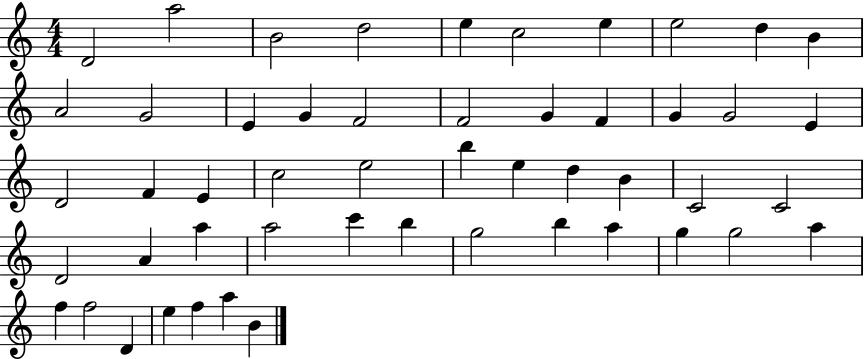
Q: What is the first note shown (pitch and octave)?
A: D4